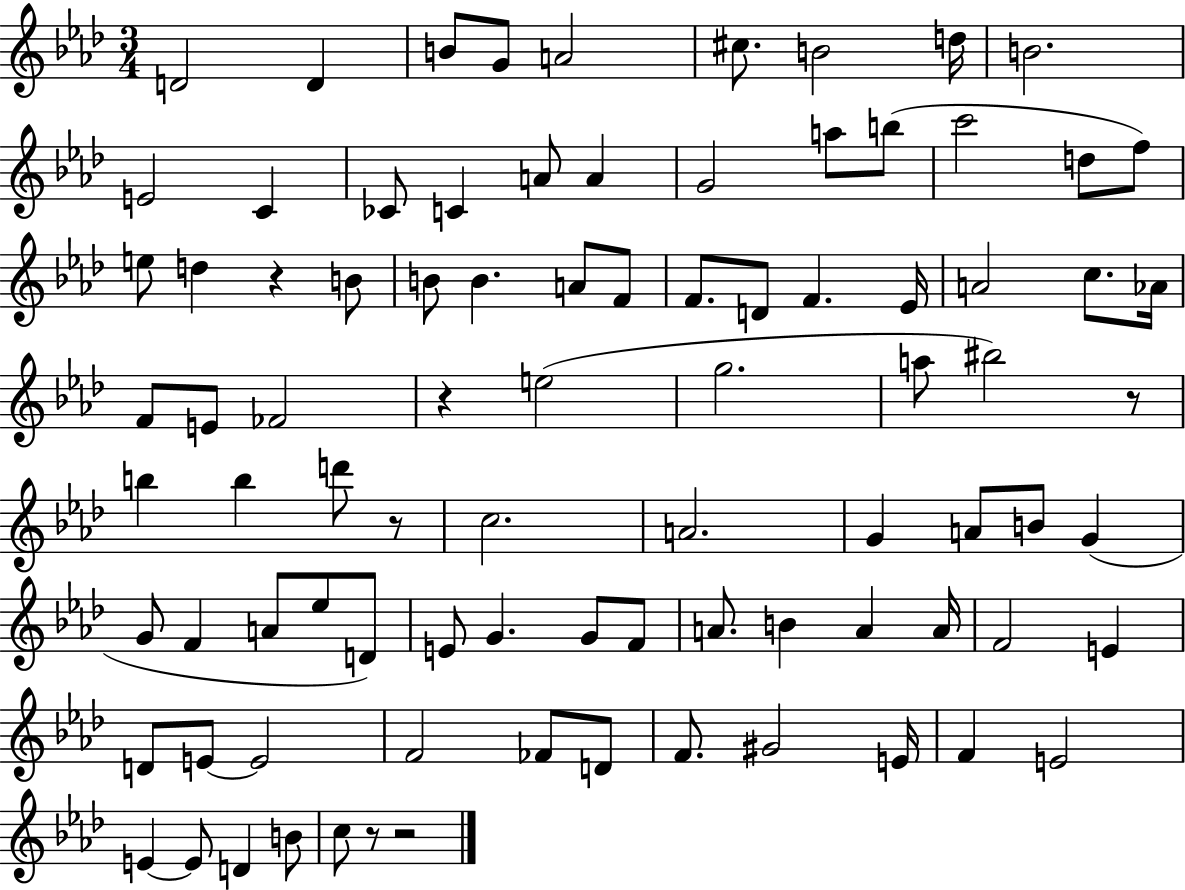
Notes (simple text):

D4/h D4/q B4/e G4/e A4/h C#5/e. B4/h D5/s B4/h. E4/h C4/q Cb4/e C4/q A4/e A4/q G4/h A5/e B5/e C6/h D5/e F5/e E5/e D5/q R/q B4/e B4/e B4/q. A4/e F4/e F4/e. D4/e F4/q. Eb4/s A4/h C5/e. Ab4/s F4/e E4/e Fb4/h R/q E5/h G5/h. A5/e B#5/h R/e B5/q B5/q D6/e R/e C5/h. A4/h. G4/q A4/e B4/e G4/q G4/e F4/q A4/e Eb5/e D4/e E4/e G4/q. G4/e F4/e A4/e. B4/q A4/q A4/s F4/h E4/q D4/e E4/e E4/h F4/h Fb4/e D4/e F4/e. G#4/h E4/s F4/q E4/h E4/q E4/e D4/q B4/e C5/e R/e R/h